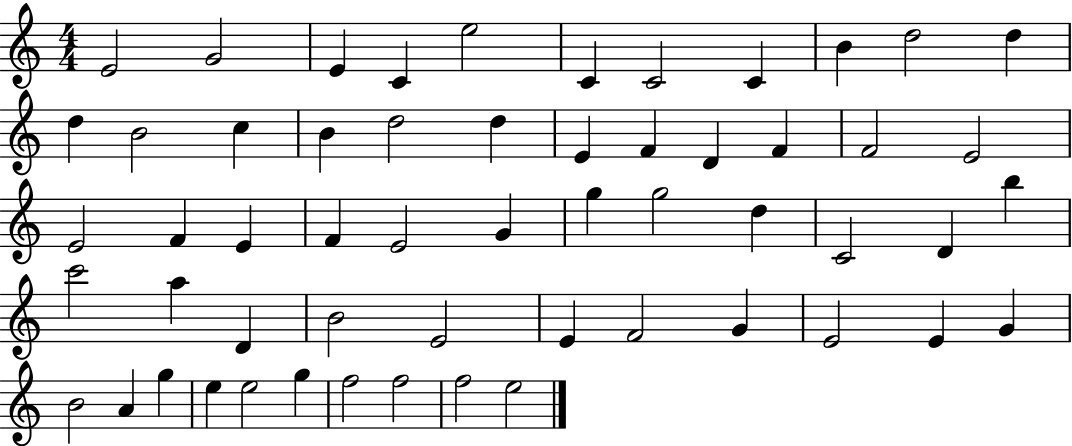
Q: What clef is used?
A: treble